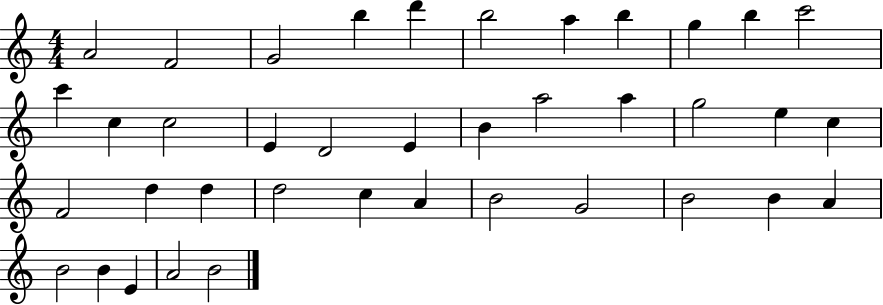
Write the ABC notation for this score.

X:1
T:
M:4/4
L:1/8
K:C
A4 F4 | G4 b2 d'2 | b4 a2 b2 | g2 b2 c'4 |
c'2 c2 c4 | E2 D4 E2 | B2 a4 a2 | g4 e2 c2 |
F4 d2 d2 | d4 c2 A2 | B4 G4 | B4 B2 A2 |
B4 B2 E2 | A4 B4 |]